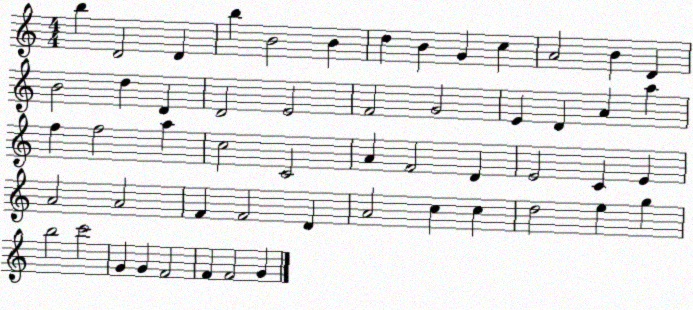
X:1
T:
M:4/4
L:1/8
K:C
b2 D4 D2 | b2 B4 B2 | d2 B2 G2 c2 | A4 B2 D2 |
B4 d2 D2 | D4 E4 | F4 G4 | E2 D2 A2 a2 |
f2 f4 a2 | c4 C4 | A2 F4 D2 | E4 C2 E2 |
A4 A4 | F2 F4 D2 | A4 c2 c2 | d4 e2 g2 |
b4 c'4 | G2 G2 F4 | F2 F4 G2 |]